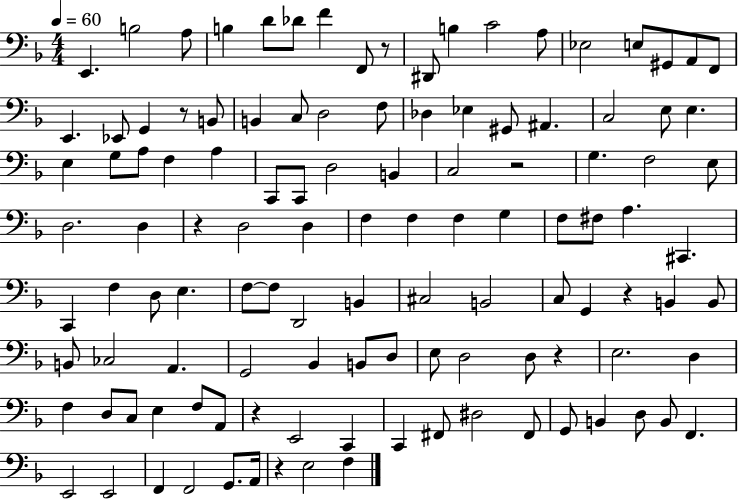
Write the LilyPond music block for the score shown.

{
  \clef bass
  \numericTimeSignature
  \time 4/4
  \key f \major
  \tempo 4 = 60
  e,4. b2 a8 | b4 d'8 des'8 f'4 f,8 r8 | dis,8 b4 c'2 a8 | ees2 e8 gis,8 a,8 f,8 | \break e,4. ees,8 g,4 r8 b,8 | b,4 c8 d2 f8 | des4 ees4 gis,8 ais,4. | c2 e8 e4. | \break e4 g8 a8 f4 a4 | c,8 c,8 d2 b,4 | c2 r2 | g4. f2 e8 | \break d2. d4 | r4 d2 d4 | f4 f4 f4 g4 | f8 fis8 a4. cis,4. | \break c,4 f4 d8 e4. | f8~ f8 d,2 b,4 | cis2 b,2 | c8 g,4 r4 b,4 b,8 | \break b,8 ces2 a,4. | g,2 bes,4 b,8 d8 | e8 d2 d8 r4 | e2. d4 | \break f4 d8 c8 e4 f8 a,8 | r4 e,2 c,4 | c,4 fis,8 dis2 fis,8 | g,8 b,4 d8 b,8 f,4. | \break e,2 e,2 | f,4 f,2 g,8. a,16 | r4 e2 f4 | \bar "|."
}